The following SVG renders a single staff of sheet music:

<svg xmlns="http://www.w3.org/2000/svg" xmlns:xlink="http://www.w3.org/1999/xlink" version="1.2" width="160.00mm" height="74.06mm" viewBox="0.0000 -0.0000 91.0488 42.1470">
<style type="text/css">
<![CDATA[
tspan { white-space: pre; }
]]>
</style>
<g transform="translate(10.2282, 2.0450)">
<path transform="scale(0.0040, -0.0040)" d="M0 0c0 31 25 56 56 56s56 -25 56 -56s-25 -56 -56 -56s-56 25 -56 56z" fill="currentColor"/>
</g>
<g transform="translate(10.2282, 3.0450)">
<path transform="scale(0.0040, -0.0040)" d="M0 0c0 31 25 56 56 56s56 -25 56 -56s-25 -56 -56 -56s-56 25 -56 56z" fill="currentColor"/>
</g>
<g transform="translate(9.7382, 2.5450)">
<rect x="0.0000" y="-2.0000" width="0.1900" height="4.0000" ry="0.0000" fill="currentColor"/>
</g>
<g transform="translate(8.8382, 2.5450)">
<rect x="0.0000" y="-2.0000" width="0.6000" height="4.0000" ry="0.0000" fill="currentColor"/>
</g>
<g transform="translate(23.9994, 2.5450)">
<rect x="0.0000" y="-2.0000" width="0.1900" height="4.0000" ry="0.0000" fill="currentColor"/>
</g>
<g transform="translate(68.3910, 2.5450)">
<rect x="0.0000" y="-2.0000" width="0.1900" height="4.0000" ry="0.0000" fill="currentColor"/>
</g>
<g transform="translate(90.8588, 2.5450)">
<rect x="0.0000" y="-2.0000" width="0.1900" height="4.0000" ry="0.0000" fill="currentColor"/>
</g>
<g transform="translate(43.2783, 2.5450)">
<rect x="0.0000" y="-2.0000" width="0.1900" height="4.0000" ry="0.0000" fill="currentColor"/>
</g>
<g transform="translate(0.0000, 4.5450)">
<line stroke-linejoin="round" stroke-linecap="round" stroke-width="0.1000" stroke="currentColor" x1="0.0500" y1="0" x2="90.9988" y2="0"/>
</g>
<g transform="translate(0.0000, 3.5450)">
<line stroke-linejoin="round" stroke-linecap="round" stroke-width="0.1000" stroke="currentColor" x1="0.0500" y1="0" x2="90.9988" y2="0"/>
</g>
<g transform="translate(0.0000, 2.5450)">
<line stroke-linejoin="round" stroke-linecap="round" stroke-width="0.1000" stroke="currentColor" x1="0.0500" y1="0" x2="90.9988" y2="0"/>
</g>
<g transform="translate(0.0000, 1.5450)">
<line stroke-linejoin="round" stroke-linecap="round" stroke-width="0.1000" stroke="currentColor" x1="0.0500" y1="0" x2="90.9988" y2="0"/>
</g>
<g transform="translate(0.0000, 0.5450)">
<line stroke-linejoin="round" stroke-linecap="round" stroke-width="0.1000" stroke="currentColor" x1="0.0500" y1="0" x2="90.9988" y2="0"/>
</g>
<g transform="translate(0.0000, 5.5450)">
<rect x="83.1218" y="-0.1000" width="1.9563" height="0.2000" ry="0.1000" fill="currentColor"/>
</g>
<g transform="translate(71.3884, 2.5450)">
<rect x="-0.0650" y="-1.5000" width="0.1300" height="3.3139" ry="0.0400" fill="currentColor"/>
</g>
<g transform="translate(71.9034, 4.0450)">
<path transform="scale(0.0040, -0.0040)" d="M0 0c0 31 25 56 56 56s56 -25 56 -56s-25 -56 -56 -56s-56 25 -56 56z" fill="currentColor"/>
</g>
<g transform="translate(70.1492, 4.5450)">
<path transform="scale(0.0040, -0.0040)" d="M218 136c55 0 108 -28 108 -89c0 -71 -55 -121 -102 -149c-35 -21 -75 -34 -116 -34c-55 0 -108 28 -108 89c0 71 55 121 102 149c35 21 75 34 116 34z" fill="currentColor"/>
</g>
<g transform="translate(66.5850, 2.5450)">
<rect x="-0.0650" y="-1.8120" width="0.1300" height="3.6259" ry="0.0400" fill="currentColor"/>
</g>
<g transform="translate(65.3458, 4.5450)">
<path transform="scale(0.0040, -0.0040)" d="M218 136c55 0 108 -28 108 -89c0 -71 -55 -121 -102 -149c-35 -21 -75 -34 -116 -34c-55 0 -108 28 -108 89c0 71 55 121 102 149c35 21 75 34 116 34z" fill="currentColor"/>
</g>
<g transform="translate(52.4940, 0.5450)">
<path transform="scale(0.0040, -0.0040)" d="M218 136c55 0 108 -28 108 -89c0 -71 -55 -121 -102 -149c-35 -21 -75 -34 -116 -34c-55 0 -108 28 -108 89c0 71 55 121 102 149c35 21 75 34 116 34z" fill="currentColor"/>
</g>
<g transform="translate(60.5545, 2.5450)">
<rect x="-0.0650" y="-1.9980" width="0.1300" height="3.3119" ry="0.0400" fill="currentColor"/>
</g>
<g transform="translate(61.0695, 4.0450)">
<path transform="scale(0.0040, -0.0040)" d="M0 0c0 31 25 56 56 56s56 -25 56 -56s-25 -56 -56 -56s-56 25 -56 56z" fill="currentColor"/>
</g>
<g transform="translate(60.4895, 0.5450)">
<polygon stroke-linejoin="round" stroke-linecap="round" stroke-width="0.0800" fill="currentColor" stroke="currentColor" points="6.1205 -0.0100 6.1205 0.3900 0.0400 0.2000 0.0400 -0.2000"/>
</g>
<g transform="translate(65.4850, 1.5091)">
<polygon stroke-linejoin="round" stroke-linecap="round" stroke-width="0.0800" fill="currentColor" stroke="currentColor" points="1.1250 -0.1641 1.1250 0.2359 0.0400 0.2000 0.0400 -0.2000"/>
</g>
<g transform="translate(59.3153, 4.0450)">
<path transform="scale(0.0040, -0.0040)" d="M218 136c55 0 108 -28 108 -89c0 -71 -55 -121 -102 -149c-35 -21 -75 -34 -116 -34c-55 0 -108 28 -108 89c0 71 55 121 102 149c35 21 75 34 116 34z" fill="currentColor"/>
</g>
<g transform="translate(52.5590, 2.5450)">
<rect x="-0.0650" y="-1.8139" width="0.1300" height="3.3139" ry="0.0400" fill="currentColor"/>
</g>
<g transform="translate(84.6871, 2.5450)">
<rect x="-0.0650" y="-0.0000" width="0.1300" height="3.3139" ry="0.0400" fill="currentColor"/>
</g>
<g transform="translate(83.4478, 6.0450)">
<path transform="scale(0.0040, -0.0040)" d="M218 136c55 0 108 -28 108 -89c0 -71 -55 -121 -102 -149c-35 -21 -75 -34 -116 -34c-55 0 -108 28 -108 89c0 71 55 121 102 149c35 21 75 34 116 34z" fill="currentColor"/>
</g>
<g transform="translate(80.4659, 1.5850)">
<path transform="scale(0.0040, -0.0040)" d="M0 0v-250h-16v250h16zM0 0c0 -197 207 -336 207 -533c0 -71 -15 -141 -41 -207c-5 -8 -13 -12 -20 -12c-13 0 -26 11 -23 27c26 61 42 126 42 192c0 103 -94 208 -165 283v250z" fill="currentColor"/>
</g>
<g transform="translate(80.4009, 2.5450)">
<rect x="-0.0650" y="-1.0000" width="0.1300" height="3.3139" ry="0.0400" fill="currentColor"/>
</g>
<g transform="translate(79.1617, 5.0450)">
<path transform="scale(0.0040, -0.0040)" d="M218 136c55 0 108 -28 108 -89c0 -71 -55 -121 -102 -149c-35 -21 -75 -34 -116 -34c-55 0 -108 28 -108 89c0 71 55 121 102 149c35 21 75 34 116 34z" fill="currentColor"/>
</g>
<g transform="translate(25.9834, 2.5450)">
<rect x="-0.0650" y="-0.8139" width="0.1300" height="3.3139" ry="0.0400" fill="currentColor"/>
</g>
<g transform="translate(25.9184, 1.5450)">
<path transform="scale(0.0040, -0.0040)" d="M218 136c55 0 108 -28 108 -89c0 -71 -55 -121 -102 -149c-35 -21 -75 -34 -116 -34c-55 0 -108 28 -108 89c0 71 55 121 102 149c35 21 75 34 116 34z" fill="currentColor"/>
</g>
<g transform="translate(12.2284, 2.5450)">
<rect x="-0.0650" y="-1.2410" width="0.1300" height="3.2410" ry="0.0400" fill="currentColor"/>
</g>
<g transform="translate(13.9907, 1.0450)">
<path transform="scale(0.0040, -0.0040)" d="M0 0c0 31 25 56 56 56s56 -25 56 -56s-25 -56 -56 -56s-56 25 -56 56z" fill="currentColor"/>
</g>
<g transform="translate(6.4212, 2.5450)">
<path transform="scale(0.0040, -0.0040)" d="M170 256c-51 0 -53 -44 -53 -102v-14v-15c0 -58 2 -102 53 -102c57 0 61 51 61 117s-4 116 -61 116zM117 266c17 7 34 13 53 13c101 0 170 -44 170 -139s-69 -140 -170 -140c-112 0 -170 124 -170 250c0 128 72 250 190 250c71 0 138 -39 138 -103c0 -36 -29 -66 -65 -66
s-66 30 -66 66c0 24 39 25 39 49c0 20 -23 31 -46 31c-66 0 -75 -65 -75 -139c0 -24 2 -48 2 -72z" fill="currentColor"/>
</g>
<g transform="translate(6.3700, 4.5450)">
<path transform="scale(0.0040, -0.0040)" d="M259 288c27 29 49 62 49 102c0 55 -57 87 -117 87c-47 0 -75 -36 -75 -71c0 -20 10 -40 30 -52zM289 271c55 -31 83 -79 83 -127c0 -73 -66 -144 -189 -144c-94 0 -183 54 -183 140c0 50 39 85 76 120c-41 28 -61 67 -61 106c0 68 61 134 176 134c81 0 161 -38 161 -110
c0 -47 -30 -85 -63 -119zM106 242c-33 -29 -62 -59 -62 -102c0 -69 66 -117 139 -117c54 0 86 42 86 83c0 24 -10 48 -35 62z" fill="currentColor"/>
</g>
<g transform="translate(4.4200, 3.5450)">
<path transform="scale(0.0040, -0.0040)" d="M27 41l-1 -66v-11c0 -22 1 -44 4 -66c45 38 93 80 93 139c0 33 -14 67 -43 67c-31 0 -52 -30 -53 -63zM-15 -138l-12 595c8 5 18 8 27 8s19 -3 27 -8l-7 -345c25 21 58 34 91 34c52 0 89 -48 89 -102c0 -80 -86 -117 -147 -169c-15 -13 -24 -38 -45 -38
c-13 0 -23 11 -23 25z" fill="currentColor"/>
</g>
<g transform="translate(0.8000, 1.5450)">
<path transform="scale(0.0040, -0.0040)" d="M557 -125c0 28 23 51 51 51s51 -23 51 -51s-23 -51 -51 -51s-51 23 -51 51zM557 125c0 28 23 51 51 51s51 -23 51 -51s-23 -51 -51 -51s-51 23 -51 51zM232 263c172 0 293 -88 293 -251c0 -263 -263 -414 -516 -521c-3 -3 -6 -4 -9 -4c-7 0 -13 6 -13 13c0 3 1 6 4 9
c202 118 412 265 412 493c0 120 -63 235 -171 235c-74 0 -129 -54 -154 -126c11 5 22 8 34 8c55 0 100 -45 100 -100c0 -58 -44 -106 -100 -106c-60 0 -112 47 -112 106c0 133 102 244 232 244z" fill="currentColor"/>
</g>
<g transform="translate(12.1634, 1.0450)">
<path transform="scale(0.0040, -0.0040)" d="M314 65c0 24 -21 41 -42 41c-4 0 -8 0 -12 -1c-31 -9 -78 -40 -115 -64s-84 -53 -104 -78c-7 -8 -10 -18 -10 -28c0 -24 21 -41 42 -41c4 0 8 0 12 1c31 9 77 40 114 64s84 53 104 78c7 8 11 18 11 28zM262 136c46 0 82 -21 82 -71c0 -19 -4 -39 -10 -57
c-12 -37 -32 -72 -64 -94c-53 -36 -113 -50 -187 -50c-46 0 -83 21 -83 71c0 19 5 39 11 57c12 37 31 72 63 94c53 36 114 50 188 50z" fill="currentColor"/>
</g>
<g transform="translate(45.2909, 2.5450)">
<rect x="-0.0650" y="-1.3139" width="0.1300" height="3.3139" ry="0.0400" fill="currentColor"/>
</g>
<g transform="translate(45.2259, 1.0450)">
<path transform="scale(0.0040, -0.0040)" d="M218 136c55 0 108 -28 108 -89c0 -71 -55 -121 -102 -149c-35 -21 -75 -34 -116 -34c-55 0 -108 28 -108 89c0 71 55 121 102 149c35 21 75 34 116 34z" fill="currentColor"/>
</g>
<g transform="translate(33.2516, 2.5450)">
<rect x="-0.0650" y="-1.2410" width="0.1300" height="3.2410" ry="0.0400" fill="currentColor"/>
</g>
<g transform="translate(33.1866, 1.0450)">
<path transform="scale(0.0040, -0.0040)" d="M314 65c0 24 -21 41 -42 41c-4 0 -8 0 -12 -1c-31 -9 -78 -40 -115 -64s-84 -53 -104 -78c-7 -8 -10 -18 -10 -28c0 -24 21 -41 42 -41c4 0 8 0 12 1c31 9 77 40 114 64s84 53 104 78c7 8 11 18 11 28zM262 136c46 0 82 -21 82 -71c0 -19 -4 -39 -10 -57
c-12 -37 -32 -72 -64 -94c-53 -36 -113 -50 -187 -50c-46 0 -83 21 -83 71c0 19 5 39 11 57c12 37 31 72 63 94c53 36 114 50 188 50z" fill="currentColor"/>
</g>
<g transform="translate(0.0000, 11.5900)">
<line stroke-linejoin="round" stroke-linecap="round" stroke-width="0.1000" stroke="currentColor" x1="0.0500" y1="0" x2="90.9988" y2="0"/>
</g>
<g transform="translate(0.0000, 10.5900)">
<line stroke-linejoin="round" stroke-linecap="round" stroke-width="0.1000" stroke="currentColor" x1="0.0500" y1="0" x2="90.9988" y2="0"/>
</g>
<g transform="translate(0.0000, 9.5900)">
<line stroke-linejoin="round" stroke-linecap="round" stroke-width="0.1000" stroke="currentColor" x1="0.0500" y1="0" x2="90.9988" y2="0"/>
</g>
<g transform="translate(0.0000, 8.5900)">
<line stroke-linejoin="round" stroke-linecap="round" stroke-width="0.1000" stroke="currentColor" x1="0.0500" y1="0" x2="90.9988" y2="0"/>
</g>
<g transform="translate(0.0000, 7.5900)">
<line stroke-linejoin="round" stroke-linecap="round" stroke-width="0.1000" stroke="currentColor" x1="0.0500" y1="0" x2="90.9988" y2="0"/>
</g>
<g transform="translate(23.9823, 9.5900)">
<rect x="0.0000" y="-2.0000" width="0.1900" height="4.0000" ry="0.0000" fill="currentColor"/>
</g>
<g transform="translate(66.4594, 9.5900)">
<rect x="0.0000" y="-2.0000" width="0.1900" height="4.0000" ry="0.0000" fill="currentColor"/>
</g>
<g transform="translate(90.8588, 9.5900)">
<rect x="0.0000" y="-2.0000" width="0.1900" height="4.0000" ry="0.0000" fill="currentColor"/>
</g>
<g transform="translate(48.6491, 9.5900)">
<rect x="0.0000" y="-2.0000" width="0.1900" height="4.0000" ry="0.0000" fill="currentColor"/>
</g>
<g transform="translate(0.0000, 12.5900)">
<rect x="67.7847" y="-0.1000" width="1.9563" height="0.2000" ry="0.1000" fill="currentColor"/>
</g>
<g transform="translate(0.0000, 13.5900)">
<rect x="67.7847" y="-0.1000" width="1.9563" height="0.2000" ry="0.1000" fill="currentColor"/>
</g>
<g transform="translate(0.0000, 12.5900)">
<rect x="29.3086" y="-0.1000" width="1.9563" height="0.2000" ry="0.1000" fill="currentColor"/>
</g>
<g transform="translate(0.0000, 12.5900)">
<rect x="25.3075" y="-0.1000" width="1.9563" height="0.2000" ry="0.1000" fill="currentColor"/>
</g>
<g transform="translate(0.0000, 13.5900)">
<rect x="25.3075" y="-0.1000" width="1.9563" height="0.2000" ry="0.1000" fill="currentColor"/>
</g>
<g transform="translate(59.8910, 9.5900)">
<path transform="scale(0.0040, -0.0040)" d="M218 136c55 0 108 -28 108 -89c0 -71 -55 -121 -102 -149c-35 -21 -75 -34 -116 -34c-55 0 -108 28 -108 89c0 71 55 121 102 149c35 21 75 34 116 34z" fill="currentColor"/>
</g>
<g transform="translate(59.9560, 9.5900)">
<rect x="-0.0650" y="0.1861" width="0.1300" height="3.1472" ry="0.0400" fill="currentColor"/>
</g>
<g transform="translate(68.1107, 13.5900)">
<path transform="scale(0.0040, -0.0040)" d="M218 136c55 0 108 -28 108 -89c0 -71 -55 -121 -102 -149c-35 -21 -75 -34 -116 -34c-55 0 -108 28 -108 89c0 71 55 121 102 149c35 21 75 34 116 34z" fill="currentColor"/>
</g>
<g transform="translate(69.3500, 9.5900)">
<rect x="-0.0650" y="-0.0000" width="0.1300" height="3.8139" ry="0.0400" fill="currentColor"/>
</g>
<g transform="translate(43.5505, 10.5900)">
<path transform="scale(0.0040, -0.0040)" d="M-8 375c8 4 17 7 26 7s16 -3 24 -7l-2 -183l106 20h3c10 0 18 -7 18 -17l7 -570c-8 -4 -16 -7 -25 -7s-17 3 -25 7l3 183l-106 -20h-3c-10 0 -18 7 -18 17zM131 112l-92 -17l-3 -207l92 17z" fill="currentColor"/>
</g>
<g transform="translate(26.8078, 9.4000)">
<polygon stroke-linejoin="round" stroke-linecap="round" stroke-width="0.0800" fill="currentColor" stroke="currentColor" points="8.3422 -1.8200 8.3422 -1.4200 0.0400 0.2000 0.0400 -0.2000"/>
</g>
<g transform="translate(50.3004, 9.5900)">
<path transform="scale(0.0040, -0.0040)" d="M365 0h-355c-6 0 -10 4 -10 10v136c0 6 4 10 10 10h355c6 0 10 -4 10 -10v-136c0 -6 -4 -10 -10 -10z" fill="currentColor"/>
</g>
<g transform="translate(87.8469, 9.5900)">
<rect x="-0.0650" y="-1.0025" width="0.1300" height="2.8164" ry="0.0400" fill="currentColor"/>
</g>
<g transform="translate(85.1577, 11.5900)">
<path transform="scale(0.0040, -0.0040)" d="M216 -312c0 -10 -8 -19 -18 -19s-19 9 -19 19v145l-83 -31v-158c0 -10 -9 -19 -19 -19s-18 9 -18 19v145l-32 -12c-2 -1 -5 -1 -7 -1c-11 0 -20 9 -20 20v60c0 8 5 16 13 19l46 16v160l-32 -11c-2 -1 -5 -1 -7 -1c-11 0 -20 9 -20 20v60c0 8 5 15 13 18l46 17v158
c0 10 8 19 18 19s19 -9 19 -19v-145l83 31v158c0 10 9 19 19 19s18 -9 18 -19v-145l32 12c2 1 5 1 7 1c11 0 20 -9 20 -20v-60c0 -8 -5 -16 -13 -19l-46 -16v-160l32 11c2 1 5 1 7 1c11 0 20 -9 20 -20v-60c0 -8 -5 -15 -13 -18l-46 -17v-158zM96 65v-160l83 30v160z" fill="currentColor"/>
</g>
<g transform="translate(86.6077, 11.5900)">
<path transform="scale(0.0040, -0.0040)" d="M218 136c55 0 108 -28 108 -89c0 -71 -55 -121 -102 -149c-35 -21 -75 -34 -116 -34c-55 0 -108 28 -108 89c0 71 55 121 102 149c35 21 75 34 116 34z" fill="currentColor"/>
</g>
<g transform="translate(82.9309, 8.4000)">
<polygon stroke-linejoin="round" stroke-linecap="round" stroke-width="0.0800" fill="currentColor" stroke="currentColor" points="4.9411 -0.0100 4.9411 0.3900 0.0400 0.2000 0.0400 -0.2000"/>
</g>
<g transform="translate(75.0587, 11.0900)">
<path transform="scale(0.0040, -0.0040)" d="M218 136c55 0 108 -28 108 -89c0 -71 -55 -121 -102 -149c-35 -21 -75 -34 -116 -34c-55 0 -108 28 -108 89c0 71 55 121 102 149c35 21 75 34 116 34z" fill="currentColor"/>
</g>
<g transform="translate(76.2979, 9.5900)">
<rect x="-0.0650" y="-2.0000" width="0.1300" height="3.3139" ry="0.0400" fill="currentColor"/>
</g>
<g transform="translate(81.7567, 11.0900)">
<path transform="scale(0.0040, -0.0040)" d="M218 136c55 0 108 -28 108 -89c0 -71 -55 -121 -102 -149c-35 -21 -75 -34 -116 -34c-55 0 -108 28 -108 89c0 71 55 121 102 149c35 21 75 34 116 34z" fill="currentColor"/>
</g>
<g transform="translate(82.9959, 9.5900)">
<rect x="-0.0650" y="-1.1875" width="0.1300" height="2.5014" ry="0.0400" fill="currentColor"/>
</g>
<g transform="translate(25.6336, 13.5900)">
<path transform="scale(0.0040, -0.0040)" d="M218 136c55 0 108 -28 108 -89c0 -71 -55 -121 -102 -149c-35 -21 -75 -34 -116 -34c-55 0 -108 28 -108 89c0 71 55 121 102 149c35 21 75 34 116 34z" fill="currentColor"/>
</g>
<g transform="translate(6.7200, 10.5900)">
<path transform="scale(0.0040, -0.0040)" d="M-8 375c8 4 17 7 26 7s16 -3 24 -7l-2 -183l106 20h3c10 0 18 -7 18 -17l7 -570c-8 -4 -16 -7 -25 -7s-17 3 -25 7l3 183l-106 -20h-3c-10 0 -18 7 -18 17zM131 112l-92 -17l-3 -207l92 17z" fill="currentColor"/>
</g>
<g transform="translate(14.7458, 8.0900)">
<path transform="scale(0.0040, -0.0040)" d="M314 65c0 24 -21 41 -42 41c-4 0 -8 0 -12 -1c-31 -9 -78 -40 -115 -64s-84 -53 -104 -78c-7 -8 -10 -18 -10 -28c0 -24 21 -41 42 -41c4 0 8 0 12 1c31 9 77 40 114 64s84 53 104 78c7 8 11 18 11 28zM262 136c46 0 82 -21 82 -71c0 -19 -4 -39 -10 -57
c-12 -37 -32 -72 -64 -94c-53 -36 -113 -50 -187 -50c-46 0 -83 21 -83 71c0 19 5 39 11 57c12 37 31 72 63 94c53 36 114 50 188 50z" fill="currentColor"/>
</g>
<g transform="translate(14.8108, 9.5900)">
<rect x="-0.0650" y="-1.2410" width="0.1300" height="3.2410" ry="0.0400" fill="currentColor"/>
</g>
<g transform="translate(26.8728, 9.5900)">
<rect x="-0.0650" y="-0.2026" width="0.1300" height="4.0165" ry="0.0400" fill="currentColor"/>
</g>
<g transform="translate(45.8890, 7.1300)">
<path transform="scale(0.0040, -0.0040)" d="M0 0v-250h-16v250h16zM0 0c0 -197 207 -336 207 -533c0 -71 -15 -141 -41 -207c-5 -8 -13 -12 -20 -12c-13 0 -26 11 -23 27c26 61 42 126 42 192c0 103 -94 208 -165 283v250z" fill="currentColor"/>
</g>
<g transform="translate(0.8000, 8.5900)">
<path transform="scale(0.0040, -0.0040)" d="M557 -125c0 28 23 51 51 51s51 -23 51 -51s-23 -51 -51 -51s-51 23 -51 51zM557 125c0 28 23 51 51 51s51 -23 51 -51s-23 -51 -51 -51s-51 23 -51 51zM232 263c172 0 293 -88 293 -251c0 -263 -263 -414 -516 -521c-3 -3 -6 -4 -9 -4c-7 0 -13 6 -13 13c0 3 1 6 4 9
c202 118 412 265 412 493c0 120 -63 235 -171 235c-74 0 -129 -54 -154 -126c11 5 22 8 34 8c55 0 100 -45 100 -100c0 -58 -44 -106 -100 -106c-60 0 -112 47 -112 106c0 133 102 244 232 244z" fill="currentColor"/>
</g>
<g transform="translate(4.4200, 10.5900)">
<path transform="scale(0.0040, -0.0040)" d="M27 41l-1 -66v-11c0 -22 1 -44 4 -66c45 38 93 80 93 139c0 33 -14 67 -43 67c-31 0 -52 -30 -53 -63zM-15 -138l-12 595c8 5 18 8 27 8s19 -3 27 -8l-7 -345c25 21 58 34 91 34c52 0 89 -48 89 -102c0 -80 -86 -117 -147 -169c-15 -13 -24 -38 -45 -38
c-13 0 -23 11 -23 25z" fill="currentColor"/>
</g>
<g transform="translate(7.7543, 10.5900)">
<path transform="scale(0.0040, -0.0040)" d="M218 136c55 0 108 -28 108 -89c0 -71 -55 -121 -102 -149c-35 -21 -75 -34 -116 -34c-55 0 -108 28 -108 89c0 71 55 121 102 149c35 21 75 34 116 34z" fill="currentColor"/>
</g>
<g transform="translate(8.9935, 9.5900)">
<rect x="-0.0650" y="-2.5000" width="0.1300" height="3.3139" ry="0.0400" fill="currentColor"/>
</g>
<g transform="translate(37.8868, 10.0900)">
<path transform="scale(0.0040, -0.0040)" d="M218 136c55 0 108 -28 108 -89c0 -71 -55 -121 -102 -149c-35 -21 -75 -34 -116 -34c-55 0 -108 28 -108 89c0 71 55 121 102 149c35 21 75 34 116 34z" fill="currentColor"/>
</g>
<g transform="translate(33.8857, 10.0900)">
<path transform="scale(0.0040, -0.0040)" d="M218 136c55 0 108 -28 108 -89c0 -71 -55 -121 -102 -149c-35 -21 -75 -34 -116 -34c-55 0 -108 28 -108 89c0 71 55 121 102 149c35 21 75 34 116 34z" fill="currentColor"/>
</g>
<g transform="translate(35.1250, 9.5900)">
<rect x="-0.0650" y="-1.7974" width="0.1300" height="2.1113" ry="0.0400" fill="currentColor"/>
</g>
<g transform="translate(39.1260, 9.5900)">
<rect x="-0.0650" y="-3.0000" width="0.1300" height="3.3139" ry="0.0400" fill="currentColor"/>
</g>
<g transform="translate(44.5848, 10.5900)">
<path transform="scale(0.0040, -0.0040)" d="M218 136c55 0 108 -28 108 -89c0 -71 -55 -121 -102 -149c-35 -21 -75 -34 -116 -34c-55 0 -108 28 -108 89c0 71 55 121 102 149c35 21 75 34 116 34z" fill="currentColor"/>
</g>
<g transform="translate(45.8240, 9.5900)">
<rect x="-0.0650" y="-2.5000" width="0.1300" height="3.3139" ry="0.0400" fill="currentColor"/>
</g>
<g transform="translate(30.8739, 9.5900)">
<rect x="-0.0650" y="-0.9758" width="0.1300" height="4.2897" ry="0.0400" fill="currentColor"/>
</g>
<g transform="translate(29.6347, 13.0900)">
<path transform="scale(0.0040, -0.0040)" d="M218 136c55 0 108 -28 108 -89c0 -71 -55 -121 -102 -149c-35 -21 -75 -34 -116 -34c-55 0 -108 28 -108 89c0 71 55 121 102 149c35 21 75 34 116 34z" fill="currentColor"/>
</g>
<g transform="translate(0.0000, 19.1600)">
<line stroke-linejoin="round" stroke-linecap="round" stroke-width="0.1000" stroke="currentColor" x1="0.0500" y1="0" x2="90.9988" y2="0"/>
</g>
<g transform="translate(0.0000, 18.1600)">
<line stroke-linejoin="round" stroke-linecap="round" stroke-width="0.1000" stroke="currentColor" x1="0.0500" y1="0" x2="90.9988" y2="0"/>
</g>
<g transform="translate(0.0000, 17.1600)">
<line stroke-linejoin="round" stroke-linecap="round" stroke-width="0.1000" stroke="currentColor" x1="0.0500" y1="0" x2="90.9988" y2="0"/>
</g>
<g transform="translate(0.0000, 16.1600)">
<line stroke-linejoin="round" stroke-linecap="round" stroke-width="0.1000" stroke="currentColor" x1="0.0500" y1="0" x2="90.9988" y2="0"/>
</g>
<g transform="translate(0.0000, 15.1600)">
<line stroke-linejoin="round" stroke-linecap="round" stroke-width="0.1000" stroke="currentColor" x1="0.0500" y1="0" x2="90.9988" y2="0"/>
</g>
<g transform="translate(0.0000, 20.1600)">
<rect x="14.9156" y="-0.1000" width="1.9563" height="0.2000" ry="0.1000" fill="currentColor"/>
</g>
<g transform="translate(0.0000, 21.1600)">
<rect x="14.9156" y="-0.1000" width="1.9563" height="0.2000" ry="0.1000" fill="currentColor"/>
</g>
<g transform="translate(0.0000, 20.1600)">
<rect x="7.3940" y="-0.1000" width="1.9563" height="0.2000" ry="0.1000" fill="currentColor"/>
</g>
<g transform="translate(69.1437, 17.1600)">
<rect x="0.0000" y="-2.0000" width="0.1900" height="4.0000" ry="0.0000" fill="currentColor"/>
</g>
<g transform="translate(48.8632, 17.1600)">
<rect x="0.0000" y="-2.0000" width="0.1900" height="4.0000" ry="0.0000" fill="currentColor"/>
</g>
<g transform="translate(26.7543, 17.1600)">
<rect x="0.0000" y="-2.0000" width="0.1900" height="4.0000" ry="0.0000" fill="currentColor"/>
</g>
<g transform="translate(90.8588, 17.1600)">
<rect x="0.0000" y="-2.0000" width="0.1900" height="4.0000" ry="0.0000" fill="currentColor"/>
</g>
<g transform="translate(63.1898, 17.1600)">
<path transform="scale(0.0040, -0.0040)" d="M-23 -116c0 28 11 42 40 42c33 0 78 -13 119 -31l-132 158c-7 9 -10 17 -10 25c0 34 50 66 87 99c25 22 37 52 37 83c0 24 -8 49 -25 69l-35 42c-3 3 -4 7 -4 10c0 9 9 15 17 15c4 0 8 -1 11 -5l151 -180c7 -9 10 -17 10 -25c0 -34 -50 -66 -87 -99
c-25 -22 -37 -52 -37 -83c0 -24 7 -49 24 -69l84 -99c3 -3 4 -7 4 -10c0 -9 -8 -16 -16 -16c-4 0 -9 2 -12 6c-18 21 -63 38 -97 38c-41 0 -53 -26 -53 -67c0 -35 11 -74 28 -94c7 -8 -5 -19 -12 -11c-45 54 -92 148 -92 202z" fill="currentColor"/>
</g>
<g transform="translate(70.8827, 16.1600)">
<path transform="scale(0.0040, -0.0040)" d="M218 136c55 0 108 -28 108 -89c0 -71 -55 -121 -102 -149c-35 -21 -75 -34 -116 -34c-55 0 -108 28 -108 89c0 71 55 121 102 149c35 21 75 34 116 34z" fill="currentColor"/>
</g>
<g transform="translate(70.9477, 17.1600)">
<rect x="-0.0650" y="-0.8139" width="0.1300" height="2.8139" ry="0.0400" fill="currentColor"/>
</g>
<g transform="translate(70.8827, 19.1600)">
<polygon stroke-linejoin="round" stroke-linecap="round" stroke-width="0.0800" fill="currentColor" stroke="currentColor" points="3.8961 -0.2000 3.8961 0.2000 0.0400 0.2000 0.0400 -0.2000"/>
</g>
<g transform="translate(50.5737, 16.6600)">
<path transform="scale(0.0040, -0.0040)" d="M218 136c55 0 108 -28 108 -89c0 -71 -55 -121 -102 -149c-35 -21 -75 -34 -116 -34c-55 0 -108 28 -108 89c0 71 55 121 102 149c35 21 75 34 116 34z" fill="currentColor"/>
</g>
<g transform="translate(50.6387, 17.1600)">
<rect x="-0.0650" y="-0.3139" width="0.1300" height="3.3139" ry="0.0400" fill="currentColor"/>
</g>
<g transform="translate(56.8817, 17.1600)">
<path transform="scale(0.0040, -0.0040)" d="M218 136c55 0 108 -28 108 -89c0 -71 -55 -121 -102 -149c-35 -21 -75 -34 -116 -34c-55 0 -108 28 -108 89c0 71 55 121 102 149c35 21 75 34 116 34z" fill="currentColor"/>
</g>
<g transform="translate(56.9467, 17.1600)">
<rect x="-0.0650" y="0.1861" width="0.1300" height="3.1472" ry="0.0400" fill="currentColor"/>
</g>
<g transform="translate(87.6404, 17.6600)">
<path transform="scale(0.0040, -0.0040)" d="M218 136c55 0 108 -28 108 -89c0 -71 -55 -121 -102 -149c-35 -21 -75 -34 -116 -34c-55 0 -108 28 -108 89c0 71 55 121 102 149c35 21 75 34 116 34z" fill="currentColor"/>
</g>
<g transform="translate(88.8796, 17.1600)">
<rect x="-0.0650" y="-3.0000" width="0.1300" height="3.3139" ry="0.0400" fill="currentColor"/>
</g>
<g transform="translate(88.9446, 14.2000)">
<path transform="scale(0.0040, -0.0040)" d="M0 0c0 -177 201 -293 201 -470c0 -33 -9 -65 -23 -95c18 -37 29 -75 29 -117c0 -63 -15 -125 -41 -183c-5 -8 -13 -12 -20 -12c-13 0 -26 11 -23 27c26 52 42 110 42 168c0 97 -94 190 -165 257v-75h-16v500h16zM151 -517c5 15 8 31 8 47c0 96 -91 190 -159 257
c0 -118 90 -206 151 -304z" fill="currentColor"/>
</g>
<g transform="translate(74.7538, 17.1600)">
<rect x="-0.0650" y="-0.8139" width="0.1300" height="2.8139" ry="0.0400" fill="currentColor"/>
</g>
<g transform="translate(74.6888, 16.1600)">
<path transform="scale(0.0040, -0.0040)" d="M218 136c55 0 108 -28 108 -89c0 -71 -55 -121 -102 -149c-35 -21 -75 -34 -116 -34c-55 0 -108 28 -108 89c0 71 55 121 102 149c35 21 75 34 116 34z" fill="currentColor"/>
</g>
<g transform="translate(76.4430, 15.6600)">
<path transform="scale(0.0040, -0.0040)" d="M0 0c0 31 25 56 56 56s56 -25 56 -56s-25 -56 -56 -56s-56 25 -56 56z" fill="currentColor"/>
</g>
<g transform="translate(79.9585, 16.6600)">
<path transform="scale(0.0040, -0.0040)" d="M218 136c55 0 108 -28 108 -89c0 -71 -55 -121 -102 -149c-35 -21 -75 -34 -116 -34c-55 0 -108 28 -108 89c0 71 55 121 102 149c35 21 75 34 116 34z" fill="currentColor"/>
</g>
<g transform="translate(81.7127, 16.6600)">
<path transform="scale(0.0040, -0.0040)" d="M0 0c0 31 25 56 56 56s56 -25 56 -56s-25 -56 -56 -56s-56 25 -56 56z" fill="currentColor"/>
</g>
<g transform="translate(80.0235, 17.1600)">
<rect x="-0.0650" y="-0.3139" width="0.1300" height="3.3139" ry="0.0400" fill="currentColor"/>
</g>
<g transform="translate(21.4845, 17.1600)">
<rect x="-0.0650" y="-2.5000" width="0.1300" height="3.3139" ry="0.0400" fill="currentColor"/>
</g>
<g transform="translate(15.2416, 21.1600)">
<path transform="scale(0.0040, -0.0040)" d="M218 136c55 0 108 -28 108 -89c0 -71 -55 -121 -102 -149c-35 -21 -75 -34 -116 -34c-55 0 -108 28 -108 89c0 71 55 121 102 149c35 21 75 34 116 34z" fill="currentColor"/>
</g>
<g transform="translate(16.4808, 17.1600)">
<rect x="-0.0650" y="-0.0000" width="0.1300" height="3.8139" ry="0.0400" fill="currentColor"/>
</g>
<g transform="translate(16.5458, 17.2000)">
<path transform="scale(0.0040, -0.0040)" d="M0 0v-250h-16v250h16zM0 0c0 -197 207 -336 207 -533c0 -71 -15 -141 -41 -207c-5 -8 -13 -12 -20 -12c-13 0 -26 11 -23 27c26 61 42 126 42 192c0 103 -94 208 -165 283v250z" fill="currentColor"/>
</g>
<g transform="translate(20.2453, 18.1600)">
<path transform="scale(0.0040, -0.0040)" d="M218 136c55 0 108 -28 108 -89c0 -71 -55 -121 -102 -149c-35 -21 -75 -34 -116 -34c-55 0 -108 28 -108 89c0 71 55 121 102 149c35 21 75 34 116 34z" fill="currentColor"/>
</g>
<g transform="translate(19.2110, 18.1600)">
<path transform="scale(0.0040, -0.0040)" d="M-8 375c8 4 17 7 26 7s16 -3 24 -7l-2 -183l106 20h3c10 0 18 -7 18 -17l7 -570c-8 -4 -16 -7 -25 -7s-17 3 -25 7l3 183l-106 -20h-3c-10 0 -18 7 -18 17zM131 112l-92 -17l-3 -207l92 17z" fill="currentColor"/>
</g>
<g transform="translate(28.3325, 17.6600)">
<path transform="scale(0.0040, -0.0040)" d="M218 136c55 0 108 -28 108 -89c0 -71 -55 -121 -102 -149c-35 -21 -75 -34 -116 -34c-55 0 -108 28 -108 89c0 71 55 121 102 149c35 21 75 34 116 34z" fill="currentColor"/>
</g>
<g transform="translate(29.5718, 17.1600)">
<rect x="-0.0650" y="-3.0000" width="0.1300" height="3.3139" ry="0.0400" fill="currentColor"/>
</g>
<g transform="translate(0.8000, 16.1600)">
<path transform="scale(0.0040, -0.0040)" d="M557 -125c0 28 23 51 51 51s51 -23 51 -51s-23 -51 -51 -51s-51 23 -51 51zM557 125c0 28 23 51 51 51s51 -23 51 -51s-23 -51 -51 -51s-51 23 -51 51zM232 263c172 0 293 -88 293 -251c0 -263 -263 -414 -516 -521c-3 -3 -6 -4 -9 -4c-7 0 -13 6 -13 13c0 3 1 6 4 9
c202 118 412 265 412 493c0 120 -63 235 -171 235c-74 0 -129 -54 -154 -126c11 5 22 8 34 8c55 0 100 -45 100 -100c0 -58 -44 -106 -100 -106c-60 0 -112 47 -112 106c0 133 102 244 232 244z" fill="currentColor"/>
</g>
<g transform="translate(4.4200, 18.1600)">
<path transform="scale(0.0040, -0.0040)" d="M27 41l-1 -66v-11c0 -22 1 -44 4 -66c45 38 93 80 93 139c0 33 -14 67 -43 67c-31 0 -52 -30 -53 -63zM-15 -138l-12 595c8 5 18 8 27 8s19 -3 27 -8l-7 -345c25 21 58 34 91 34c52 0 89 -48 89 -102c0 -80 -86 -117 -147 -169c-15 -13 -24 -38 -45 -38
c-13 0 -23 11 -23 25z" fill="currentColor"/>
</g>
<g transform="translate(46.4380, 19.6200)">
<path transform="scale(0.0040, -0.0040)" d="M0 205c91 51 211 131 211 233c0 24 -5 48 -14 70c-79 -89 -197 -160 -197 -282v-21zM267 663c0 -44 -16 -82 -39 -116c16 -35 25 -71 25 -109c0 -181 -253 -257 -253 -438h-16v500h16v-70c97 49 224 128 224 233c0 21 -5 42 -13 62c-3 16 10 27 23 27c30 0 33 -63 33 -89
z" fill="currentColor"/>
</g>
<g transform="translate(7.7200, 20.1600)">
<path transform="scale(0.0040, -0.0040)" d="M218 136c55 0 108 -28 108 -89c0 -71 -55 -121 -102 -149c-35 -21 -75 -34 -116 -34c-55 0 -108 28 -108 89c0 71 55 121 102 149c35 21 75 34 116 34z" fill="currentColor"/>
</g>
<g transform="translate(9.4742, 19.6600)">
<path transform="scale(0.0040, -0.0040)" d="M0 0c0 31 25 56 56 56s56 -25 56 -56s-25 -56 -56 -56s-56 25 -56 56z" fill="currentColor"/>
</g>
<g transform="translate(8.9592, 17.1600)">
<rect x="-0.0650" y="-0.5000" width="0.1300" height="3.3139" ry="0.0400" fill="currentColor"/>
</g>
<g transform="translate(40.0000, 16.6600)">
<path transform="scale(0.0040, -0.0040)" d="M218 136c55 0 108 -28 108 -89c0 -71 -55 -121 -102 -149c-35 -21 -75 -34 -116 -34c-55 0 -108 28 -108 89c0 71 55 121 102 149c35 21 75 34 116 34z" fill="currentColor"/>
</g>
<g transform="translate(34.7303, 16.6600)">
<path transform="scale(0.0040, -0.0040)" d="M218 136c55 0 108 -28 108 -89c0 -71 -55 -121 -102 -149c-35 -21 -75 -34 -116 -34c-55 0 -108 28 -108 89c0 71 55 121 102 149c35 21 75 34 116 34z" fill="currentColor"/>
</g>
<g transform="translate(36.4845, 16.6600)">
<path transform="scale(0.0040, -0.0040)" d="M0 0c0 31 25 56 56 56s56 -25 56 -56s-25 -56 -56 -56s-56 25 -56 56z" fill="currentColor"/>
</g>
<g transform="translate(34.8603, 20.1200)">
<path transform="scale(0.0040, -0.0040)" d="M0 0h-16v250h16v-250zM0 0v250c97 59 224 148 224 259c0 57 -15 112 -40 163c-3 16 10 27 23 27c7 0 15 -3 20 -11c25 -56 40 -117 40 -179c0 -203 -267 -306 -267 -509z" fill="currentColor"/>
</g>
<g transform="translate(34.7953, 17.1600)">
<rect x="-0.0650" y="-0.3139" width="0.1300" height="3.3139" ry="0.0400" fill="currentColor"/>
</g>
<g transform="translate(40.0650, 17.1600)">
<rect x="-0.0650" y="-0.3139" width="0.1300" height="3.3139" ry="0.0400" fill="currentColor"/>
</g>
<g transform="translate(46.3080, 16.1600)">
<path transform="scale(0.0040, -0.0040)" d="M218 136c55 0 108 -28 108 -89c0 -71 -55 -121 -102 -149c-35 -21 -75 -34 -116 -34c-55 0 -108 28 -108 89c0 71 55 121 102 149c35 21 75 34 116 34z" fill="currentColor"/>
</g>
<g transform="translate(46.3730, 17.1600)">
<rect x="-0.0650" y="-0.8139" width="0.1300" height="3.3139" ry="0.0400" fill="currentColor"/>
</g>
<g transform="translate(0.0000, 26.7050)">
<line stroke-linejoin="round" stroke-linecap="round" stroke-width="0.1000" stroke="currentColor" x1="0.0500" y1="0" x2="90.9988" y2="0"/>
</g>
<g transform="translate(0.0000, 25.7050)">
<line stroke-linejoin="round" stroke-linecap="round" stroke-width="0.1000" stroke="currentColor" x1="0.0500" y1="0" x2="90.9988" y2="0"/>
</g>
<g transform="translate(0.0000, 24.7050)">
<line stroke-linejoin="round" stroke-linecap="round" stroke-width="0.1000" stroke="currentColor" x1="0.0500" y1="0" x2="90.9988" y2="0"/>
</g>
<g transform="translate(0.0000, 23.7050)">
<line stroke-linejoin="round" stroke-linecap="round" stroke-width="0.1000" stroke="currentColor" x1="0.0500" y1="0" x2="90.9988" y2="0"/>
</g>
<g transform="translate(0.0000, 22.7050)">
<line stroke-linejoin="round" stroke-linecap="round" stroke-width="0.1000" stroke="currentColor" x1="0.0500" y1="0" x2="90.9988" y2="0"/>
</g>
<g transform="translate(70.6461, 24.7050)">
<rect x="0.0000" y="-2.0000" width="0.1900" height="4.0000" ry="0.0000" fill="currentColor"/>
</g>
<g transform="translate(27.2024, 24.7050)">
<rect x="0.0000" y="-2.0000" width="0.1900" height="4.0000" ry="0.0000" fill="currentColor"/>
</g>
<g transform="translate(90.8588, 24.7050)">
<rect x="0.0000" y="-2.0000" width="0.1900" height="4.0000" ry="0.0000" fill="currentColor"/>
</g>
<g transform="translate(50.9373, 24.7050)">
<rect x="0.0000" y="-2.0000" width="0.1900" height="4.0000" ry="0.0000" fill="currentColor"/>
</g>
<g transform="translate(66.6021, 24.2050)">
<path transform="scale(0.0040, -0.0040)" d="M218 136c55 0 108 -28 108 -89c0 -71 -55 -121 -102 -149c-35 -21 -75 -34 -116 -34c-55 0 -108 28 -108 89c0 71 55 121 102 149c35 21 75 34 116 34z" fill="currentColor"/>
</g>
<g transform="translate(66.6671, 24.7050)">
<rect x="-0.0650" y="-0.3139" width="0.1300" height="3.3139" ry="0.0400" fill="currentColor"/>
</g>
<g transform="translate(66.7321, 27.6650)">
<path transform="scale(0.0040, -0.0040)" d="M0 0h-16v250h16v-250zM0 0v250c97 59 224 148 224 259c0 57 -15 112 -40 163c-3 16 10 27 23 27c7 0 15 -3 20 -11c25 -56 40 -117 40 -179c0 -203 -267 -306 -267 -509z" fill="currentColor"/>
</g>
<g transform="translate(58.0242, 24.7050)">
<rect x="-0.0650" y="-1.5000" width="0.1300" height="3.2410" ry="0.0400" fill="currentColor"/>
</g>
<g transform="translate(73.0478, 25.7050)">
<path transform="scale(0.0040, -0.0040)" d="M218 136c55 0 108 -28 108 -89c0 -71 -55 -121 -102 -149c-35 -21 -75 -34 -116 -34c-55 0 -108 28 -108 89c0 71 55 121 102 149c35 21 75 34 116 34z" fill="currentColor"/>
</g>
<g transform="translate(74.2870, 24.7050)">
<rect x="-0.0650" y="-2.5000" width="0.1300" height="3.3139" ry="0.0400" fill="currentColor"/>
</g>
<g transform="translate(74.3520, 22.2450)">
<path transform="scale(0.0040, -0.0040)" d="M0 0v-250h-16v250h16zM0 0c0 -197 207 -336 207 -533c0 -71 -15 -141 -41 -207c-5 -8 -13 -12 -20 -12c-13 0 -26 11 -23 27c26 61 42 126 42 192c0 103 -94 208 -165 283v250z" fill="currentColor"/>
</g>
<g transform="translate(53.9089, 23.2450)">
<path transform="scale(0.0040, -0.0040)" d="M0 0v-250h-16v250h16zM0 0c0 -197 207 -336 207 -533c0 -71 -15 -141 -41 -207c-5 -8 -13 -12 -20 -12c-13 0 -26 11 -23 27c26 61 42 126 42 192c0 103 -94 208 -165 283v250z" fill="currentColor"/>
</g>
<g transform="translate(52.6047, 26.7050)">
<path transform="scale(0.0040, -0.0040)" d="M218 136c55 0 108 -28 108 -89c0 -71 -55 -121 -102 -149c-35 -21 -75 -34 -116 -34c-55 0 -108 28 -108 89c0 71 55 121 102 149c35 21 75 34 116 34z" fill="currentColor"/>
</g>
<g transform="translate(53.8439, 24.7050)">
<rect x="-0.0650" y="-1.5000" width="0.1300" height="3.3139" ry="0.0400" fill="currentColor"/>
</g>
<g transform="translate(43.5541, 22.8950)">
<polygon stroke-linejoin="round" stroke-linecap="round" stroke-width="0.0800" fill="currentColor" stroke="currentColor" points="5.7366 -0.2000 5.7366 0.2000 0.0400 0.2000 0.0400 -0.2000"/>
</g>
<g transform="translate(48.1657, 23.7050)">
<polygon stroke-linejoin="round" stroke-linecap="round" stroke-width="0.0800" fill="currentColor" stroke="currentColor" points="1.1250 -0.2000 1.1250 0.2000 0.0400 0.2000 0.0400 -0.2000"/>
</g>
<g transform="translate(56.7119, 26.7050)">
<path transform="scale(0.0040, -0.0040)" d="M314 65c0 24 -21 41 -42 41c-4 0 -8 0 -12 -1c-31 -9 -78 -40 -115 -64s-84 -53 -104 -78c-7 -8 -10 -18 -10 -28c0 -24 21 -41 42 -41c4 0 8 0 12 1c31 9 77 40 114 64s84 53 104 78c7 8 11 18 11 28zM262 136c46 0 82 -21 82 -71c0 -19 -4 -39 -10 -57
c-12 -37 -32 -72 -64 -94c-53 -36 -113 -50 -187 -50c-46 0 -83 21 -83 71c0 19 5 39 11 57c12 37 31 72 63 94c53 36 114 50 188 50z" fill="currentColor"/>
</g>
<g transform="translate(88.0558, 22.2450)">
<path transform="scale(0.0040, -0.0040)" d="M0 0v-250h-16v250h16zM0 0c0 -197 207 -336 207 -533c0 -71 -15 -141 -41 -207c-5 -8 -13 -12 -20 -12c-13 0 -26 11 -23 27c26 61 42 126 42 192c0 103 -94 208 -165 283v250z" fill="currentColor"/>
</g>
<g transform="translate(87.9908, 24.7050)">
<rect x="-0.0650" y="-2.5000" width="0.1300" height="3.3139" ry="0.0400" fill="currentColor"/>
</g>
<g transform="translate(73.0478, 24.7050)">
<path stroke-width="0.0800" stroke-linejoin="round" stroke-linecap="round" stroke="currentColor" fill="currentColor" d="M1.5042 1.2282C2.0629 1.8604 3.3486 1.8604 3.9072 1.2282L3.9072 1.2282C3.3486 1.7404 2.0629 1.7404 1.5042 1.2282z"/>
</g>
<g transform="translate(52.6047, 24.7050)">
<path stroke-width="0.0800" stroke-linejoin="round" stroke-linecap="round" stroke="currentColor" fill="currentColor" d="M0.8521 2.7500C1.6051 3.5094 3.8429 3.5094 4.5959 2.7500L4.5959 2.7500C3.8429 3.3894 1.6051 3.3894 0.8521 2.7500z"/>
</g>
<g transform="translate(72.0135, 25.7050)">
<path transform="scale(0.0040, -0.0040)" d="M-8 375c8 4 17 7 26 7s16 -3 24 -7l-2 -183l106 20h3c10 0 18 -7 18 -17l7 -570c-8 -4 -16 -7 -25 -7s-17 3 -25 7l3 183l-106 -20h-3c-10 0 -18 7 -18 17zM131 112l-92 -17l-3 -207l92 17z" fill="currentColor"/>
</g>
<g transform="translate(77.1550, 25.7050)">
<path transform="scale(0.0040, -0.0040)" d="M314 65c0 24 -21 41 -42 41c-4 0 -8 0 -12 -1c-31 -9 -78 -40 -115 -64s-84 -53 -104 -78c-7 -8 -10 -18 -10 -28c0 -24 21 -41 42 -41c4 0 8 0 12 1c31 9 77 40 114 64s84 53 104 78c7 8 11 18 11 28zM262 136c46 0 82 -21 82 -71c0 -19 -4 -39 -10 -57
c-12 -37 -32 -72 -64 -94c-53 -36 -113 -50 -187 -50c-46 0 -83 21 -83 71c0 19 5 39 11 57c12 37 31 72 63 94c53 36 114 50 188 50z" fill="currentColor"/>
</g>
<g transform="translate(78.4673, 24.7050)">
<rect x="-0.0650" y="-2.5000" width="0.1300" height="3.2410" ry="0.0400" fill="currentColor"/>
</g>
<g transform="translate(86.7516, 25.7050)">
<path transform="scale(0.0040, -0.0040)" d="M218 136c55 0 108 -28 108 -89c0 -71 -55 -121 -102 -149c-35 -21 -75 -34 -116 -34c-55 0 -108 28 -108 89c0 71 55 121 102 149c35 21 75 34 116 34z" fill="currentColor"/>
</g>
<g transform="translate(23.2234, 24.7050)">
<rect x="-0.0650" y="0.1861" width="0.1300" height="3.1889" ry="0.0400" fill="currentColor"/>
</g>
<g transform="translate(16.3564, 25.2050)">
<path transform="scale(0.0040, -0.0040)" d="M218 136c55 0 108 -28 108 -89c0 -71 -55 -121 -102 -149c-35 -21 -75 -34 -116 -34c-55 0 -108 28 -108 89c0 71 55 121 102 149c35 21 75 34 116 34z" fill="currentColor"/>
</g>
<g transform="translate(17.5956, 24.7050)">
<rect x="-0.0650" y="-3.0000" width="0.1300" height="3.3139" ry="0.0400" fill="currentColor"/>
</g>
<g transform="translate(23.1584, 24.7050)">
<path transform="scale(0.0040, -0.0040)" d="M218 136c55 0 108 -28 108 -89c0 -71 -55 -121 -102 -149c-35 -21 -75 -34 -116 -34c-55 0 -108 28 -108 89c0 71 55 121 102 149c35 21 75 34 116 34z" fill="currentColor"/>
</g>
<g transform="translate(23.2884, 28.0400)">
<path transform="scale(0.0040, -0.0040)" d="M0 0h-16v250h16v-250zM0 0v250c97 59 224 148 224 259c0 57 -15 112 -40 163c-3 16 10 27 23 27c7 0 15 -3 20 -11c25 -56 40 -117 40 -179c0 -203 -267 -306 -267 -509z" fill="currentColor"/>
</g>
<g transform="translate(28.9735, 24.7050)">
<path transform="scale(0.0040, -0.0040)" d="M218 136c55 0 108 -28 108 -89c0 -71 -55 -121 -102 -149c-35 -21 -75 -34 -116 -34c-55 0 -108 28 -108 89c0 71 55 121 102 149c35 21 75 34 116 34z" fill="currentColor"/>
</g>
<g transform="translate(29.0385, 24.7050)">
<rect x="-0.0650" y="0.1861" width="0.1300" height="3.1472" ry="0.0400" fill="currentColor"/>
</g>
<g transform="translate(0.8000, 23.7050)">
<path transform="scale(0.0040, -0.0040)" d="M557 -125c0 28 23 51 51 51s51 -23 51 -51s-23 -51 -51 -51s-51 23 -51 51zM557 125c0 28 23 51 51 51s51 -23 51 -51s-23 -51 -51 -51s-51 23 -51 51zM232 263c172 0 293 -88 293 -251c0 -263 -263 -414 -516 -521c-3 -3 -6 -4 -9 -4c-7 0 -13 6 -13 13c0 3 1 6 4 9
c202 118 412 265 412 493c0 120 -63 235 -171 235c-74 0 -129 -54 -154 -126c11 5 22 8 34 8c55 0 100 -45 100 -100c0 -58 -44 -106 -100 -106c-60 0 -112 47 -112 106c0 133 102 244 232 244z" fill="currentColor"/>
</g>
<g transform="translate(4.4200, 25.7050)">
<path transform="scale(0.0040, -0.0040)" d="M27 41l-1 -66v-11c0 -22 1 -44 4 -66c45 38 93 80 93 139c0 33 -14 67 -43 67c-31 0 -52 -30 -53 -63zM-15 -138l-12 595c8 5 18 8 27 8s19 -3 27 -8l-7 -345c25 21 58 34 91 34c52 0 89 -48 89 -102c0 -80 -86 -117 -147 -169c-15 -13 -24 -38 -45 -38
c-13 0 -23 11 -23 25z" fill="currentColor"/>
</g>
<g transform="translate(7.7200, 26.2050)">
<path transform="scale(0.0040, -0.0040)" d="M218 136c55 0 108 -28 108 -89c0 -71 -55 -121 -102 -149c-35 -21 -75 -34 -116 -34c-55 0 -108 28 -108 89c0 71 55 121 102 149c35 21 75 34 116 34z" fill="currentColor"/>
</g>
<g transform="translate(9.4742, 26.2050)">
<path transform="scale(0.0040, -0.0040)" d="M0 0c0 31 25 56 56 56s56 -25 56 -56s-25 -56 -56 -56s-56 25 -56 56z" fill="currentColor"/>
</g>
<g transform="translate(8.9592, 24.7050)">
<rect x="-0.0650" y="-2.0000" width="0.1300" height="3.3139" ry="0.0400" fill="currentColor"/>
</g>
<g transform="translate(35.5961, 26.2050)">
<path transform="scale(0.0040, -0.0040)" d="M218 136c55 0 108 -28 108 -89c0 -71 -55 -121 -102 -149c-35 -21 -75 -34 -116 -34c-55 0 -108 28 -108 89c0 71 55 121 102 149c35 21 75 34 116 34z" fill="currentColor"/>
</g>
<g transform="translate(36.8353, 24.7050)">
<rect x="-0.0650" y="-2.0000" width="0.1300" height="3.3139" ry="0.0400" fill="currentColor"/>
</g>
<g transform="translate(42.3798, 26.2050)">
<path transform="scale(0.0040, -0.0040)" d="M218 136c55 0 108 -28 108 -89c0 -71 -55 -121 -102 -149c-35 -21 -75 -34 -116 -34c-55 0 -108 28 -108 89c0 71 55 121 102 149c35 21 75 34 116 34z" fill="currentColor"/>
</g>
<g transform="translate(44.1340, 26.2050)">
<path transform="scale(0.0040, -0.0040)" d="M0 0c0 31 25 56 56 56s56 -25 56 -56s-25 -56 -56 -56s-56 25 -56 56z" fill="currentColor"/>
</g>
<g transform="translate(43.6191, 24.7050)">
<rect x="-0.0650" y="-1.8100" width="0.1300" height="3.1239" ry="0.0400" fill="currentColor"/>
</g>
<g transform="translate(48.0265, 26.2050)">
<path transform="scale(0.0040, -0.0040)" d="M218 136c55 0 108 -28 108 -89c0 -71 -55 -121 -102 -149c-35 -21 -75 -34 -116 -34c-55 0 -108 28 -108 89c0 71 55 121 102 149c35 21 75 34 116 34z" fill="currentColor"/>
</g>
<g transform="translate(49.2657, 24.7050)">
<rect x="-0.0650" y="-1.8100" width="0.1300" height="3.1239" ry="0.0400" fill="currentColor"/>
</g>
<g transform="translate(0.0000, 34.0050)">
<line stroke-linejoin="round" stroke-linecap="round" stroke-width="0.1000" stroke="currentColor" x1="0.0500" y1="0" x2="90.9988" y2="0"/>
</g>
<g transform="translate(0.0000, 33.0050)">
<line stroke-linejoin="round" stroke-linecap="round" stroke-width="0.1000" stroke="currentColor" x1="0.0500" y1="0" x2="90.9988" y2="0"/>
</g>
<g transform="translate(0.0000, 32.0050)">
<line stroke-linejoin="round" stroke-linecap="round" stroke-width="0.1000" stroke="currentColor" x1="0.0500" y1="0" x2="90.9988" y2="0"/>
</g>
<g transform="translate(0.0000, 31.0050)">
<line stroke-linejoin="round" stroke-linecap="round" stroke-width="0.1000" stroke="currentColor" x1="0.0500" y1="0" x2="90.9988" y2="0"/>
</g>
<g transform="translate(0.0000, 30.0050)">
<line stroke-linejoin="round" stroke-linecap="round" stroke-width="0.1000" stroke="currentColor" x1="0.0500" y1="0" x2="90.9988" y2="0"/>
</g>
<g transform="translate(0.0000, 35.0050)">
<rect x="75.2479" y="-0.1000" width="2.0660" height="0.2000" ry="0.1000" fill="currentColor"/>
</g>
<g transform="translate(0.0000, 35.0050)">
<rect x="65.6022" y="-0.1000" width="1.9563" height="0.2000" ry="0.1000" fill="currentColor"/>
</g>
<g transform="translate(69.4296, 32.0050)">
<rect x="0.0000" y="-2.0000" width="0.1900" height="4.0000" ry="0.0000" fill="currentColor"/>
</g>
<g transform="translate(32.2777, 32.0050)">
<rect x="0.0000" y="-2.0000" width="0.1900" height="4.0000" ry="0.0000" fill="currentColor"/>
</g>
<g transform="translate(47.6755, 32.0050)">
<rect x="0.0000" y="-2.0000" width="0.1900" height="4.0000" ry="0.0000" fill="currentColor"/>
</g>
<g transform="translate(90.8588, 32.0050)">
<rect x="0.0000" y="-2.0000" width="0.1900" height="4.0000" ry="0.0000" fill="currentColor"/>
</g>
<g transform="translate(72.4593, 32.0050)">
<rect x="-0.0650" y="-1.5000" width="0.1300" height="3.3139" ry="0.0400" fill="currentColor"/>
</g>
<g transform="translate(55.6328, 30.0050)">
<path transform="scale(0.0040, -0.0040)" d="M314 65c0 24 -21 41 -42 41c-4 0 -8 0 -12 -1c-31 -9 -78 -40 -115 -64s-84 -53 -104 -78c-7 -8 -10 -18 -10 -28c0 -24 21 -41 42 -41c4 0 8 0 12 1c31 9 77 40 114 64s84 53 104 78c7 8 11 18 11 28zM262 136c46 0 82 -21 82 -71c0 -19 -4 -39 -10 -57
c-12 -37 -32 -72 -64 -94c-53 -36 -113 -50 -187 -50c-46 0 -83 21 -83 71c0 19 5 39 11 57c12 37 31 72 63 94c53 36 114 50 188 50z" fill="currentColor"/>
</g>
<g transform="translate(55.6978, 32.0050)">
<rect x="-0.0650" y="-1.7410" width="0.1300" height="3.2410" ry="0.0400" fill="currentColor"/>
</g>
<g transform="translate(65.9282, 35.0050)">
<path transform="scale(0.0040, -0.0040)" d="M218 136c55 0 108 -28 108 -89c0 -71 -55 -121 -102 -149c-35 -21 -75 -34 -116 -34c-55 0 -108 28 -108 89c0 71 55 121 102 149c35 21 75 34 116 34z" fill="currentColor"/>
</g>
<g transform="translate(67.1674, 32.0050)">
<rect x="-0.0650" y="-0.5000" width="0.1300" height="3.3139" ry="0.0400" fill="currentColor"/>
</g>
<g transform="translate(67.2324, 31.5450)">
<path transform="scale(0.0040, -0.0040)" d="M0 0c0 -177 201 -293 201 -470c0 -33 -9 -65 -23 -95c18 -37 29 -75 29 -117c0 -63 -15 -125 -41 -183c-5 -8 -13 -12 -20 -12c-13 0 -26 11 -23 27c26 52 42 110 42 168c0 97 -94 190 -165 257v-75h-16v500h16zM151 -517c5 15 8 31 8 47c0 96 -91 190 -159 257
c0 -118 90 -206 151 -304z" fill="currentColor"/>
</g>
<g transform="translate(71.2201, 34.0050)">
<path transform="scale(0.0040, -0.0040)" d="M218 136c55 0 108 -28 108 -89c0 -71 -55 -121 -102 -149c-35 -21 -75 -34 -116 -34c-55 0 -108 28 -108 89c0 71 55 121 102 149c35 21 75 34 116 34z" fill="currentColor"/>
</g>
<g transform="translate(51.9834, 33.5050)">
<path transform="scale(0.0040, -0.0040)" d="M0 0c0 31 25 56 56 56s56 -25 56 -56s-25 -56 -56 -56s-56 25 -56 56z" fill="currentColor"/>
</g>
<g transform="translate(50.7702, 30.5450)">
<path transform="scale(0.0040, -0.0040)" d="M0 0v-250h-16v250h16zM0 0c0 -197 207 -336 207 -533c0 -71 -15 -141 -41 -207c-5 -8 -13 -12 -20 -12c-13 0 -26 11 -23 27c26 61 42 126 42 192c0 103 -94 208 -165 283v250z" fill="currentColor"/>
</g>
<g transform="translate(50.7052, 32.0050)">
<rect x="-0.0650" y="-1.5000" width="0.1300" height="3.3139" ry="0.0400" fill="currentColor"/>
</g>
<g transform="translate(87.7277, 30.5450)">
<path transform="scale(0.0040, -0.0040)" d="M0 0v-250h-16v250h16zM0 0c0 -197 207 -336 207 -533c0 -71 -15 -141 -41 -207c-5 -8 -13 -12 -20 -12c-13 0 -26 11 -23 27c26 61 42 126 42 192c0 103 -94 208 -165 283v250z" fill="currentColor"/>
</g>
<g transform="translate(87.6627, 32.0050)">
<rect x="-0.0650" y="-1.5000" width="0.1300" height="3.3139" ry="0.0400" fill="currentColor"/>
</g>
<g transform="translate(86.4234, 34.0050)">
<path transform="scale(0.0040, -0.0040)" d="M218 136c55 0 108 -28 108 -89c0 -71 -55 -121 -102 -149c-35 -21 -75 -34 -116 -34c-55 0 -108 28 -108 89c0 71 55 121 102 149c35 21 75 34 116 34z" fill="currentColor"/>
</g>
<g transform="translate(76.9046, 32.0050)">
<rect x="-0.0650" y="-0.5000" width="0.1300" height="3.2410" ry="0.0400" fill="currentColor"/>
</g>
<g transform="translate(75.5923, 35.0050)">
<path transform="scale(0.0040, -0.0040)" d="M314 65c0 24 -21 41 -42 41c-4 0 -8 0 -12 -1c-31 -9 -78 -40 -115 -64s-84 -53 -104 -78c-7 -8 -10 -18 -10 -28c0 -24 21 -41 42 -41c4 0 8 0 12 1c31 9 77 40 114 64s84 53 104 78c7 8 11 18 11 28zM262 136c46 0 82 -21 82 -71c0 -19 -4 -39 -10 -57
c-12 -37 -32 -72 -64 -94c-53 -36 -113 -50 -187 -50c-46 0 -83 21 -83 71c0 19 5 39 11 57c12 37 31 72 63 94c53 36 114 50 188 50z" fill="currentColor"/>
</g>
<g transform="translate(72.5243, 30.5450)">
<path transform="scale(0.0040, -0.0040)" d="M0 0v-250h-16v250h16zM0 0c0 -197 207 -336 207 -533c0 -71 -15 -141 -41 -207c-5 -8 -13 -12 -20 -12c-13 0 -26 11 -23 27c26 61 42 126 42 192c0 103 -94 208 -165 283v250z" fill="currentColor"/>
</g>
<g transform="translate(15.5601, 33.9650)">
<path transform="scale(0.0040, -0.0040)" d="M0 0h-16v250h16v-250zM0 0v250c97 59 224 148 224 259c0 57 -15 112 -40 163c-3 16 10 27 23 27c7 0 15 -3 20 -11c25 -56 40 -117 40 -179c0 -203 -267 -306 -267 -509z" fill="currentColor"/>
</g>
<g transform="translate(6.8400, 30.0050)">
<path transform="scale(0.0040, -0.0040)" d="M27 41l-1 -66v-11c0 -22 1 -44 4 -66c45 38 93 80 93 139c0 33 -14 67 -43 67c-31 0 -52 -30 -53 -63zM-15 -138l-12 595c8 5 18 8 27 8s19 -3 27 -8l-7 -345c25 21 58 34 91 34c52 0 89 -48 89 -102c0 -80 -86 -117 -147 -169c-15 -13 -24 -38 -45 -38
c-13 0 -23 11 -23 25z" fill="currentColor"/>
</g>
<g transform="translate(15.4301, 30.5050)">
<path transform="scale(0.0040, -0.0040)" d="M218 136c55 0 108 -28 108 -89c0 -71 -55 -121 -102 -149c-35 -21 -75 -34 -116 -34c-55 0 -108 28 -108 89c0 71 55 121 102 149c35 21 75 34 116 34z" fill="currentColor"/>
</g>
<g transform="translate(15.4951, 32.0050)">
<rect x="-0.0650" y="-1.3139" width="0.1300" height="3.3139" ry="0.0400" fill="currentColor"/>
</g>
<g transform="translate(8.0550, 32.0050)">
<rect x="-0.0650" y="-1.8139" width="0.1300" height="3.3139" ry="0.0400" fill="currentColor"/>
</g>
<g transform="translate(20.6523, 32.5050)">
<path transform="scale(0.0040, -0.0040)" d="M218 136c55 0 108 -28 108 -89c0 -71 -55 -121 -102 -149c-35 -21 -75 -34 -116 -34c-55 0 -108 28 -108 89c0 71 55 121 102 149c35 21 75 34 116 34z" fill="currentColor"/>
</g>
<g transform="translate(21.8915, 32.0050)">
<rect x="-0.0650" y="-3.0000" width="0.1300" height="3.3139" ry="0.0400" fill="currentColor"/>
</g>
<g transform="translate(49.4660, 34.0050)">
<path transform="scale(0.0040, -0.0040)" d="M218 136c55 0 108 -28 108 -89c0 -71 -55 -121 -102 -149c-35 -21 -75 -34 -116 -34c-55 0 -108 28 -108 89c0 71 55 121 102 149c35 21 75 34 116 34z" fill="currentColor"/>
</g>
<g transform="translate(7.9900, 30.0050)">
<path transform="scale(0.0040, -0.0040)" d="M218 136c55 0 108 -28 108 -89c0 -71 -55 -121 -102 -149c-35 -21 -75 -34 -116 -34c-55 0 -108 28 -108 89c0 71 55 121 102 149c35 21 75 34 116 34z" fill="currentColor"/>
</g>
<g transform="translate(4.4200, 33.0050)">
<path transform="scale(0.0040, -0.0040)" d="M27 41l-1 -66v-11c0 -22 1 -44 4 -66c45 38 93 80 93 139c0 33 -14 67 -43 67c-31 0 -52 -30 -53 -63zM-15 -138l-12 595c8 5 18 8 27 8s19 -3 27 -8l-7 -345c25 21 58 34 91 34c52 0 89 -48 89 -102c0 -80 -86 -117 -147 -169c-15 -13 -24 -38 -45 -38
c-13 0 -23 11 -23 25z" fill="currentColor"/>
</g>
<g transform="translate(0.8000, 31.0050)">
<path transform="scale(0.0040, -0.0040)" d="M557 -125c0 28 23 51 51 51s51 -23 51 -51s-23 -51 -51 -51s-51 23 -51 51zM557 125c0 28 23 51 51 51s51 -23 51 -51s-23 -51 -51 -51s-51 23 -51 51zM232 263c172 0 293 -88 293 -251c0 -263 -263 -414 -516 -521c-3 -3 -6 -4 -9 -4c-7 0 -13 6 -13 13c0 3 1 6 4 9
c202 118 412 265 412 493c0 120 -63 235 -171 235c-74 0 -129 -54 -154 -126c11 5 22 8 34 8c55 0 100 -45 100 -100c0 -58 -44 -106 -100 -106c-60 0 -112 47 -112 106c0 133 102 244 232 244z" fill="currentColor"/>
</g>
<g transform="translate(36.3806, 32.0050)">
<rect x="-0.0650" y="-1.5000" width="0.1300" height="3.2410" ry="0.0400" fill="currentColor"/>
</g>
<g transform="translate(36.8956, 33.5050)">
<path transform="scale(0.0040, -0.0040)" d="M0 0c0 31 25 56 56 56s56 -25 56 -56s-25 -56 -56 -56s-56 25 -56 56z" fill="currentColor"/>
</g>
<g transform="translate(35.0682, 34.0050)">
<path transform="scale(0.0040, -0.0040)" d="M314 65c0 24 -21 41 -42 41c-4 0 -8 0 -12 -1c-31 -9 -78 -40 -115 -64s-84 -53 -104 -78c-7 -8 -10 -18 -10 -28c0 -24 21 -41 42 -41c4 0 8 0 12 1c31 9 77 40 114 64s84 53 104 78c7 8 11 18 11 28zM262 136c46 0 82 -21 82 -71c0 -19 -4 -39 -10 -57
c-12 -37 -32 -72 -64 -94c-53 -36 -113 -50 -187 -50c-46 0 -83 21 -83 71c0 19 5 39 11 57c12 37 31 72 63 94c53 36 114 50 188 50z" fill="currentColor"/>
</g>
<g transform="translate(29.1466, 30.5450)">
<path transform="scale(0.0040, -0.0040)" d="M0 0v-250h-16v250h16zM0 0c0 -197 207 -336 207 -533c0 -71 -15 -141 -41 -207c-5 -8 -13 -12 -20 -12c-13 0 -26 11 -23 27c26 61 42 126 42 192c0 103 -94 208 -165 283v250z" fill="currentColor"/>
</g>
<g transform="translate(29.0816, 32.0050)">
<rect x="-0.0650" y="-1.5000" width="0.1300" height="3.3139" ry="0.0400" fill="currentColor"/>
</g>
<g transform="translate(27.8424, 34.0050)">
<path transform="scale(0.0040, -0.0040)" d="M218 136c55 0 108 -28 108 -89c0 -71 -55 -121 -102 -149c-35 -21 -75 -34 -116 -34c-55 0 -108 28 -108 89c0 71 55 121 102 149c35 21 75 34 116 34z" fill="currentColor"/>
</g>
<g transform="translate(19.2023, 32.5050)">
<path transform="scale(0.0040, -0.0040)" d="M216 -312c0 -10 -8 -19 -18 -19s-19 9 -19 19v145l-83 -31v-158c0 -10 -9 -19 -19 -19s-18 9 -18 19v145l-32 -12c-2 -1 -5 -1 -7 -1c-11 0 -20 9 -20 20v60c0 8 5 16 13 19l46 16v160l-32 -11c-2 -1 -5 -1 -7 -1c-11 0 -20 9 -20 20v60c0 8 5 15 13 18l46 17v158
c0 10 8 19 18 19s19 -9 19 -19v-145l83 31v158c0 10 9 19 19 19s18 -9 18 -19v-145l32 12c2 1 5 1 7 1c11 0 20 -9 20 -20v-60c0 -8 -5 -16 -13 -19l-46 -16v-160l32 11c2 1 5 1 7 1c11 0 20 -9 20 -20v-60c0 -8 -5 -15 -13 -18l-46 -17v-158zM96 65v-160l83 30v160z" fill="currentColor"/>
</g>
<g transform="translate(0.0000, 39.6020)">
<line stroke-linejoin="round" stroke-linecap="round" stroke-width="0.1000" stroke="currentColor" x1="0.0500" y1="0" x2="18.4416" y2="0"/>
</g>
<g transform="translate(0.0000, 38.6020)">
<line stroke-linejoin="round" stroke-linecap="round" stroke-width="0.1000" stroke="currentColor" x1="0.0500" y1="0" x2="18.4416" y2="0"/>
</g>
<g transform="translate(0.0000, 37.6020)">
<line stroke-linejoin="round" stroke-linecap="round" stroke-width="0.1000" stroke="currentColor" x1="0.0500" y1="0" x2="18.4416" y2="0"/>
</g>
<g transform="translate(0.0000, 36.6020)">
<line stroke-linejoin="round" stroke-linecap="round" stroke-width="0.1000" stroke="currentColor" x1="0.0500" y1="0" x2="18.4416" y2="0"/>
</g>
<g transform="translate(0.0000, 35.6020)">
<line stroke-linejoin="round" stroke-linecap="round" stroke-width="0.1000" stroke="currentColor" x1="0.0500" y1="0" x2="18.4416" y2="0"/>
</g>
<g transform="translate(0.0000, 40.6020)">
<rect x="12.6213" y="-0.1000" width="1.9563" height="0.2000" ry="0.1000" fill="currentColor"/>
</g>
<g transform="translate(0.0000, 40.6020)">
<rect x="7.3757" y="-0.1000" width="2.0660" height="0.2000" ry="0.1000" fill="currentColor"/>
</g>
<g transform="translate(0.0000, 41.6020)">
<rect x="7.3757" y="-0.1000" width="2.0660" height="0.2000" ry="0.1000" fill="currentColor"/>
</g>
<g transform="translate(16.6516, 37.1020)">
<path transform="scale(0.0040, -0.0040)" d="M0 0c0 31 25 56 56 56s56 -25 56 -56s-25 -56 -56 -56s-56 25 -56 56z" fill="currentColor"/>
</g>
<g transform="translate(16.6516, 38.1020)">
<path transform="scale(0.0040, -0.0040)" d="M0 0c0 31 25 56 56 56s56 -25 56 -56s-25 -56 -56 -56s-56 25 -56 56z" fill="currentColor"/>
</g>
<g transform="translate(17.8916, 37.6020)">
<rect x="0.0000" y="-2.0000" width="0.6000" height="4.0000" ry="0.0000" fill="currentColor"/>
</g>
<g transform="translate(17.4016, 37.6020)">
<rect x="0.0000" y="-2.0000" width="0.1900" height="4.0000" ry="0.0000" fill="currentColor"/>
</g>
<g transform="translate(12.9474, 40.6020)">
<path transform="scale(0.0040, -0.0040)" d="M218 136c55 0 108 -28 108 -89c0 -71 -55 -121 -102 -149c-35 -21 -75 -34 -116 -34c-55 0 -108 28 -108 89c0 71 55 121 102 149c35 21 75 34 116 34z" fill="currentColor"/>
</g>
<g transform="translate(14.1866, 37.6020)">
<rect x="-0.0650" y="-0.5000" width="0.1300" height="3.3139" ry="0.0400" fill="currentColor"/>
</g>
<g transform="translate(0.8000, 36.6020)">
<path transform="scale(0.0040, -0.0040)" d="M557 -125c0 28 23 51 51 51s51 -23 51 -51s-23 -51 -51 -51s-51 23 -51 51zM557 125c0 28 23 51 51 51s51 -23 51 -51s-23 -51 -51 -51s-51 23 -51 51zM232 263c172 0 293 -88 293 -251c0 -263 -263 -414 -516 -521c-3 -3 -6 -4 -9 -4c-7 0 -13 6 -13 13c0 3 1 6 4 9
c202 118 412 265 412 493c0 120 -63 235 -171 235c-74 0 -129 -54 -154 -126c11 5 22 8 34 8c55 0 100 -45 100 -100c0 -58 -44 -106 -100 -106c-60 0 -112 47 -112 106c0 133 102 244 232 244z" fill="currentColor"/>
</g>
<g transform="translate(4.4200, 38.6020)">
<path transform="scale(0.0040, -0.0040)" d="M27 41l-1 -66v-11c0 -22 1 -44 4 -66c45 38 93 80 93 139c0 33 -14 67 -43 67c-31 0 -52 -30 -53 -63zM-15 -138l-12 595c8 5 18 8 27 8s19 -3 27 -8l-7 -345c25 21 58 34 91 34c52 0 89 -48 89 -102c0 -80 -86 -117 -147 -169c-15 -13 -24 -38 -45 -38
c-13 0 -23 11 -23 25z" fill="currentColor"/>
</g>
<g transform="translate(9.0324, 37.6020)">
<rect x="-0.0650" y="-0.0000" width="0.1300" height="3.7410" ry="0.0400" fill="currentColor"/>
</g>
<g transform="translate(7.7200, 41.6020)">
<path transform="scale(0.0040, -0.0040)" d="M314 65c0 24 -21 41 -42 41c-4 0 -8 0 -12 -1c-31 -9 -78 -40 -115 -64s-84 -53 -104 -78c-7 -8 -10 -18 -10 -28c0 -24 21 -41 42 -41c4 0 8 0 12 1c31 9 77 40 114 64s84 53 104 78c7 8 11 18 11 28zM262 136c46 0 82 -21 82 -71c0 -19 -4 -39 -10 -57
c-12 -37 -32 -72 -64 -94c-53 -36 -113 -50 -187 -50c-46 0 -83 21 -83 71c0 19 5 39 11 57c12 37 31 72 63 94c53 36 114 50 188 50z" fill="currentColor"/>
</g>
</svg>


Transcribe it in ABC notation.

X:1
T:
M:6/8
L:1/8
K:F clef=bass
|: G,6 | F,2 G,4 | G,2 A,2 A,,3/2 G,,/2 | G,,3 F,, D,,2 |
=B,,2 G,4 | C,, D,, C, C,2 =B,, | z4 D,2 | C,,2 A,,2 A,, ^G,, |
E,,3 C,, =B,,2 | C,2 E,3/2 E,2 F,/2 | E,2 D,2 z2 | F, F,3/2 E,3 C,/2 |
A,,3 C,2 D, | D,2 A,,2 A,,3/2 A,,/2 | G,,- G,,4 E, | =B,,- =B,,4 =B,, |
_A,2 G, ^C,2 G,, | G,,6 | G,,3/2 A,4 E,,/2 | G,, E,,4 G,, |
C,,4 E,,2 :|